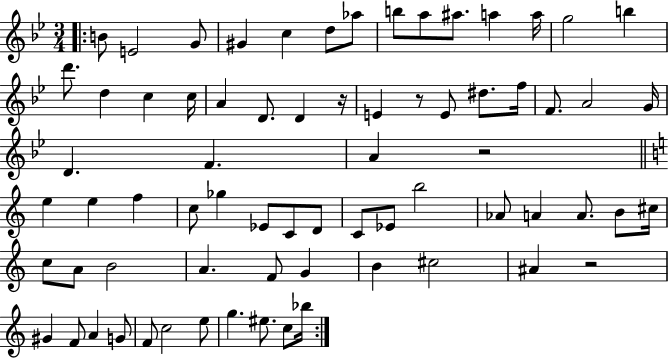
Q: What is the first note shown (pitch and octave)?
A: B4